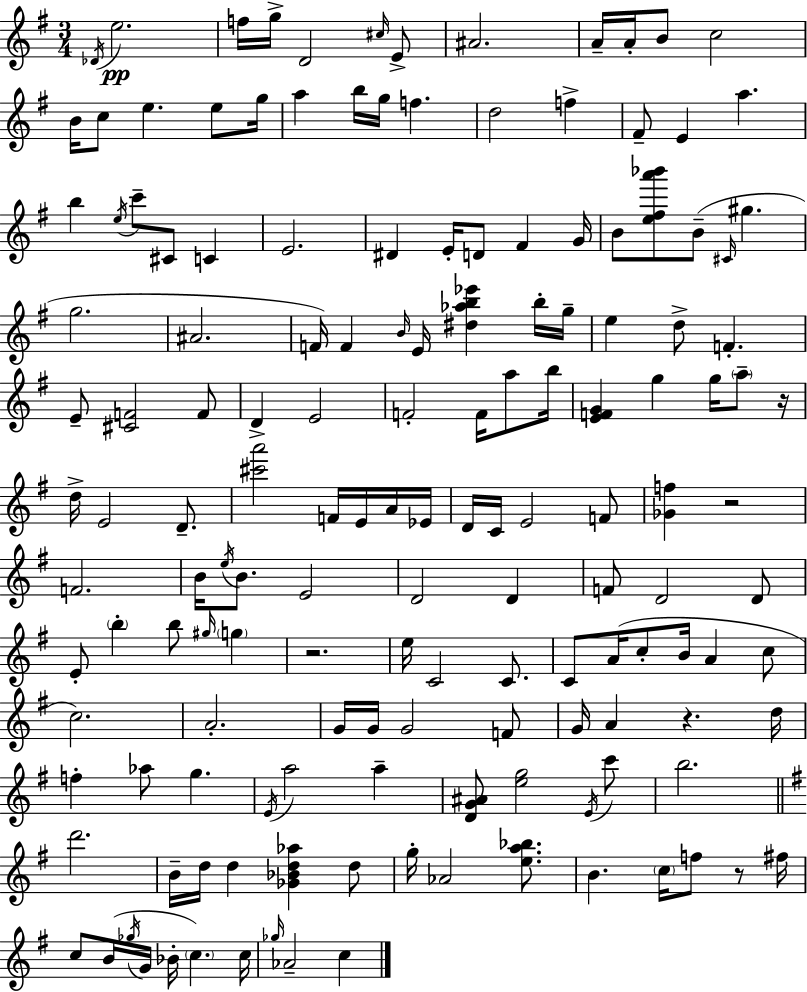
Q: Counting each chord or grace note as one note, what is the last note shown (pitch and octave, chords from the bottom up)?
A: C5